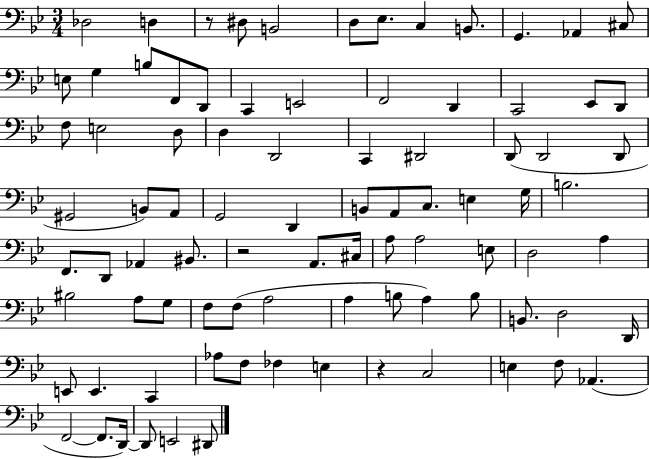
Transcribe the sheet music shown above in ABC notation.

X:1
T:
M:3/4
L:1/8
K:Bb clef=bass
_D,4 =D,2 | z ^D, =B,,4 | D, E,3/2 C,2 =B,,3/2 | G,,3 _A,,2 ^C, |
=E, G,2 =B, F,, D,, | C,,2 =E,,4 | F,,4 D,,2 | C,,4 E,, D,, |
F, =E,4 D, | D,2 D,,4 | C,,2 ^D,,4 | (D,, D,,4 D,, |
^G,,4 =B,,) A,, | G,,4 D,,2 | =B,, A,, C,3/2 =E,2 G,/2 | =B,6 |
F,,3/2 D,, _A,,2 ^B,,3/2 | z4 A,,3/2 ^C,/2 | A, A,4 =E, | D,4 A,2 |
^B,4 A, G, | F, (F, A,4 | A,2 =B, A,2) =B, | =B,,3/2 D,4 D,,/2 |
=E,, =E,,3 C,,2 | _A, F, _F,2 =E,2 | z2 C,4 | =E,2 F, (_A,,3 |
F,,4- F,,3/2 D,,/2-) | D,, =E,,4 ^D,, |]